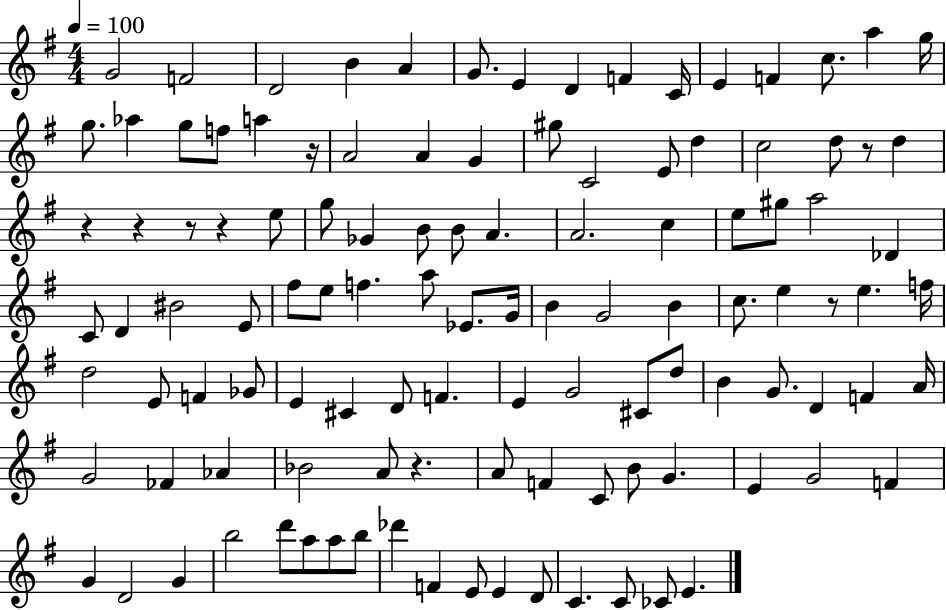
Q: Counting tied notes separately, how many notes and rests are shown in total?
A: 114